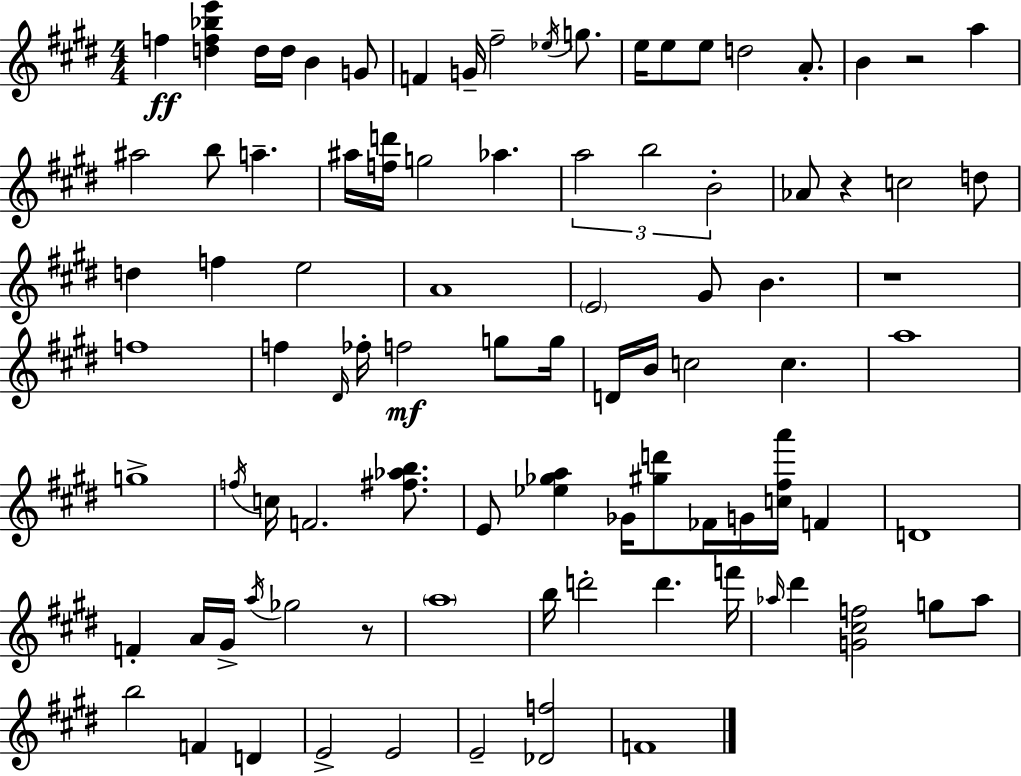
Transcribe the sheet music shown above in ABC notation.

X:1
T:
M:4/4
L:1/8
K:E
!ff!=f2 [=d=f_be']2 =d/2 =d/2 =B2 =G | =F2 !tenuto!=G/2 !tenuto!^f4 {/_e/2} =g3/2 | e/2 e e =d4 .A3/2 | B2 z4 a2 |
^a4 b !tenuto!=a3 | ^a/2 [=f=d']/2 =g4 _a3 | (3a4 b4 .B4 | _A z2 =c4 =d |
=d2 =f2 e4 | A8 | E4 G B3 | z8 |
=f8 | =f2 {D/2} ._f/2 !mf!=f4 =g =g/2 | =D/2 B/2 =c4 =c3 | a8 |
!accent!=g8 | {/=f/2} =c/2 =F6 [^f_ab]3/2 | E [_e_ga]2 _G/2 [^g=d'] _F/2 =G/2 [=c^fa']/2 =F2 | =D8 |
.=F2 A/2 !accent!G/2 {/a/2} _g4 z | a8 | b/2 .=d'4 =d'3 =f'/2 | {_a/2} d'2 [=Gc=f]4 =g _a |
b4 =F2 =D2 | !accent!E4 E4 | !tenuto!E4 [_D=f]4 | =F8 |]